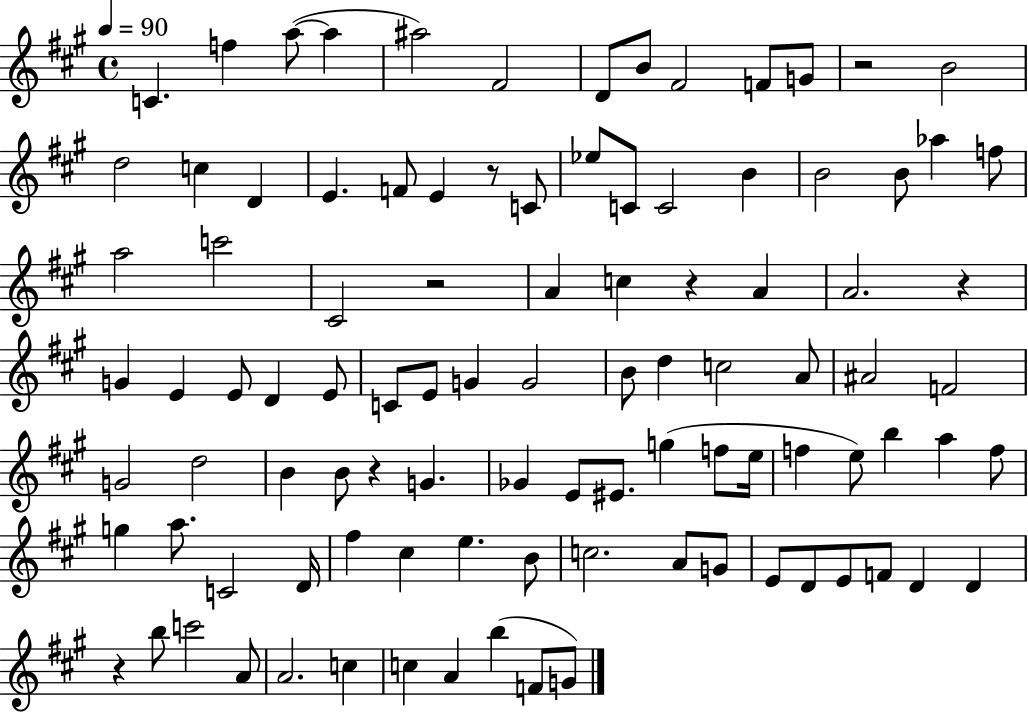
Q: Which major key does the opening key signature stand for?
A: A major